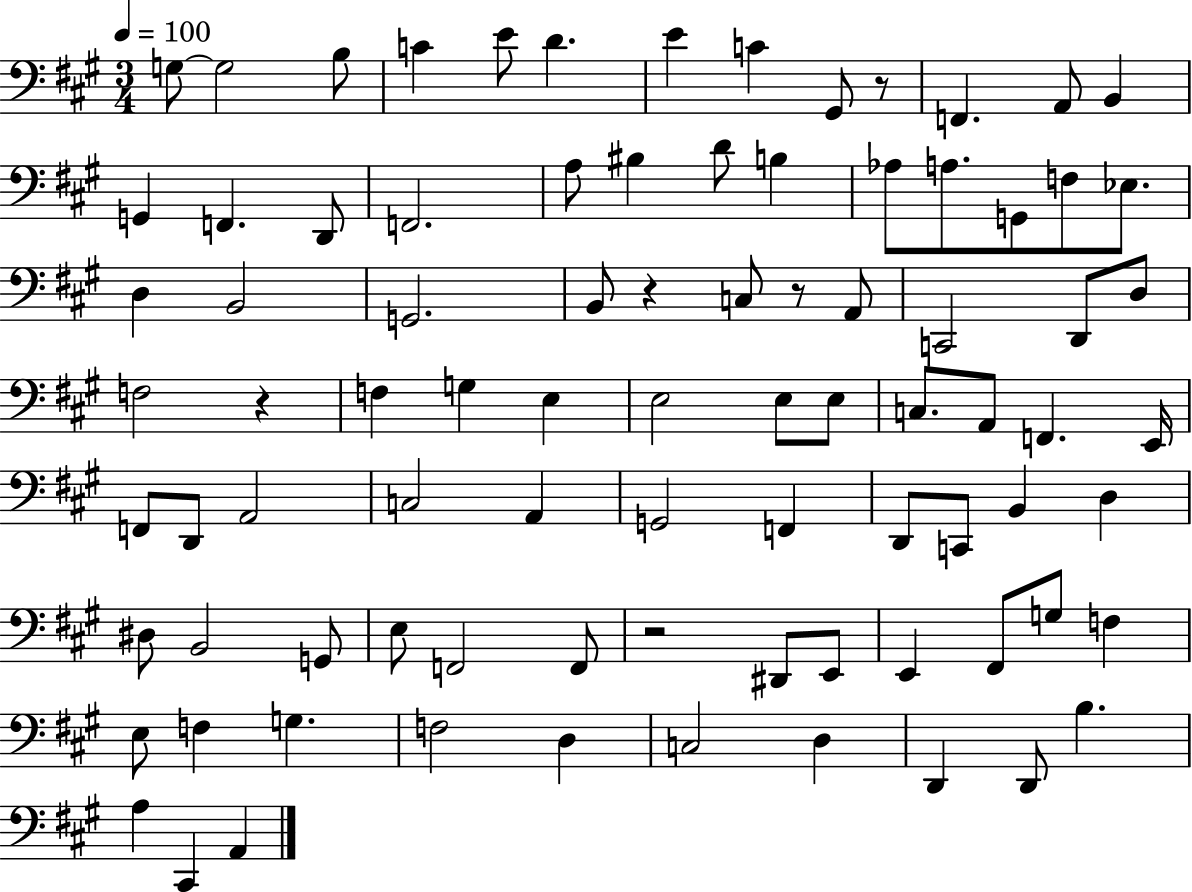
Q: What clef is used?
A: bass